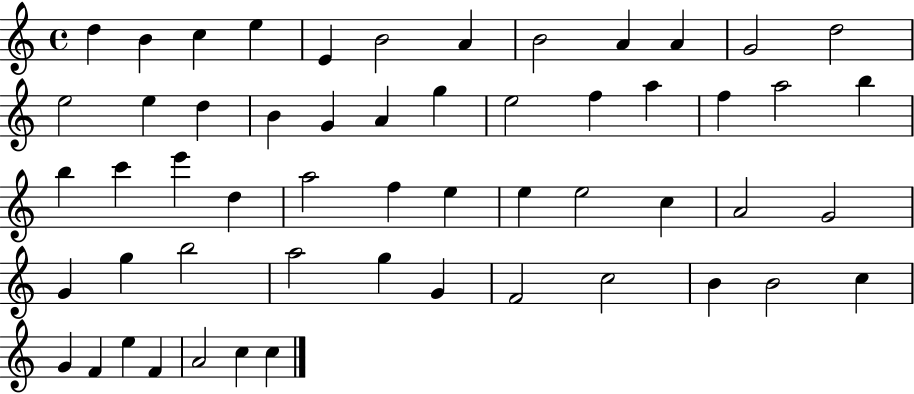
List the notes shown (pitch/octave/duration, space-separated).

D5/q B4/q C5/q E5/q E4/q B4/h A4/q B4/h A4/q A4/q G4/h D5/h E5/h E5/q D5/q B4/q G4/q A4/q G5/q E5/h F5/q A5/q F5/q A5/h B5/q B5/q C6/q E6/q D5/q A5/h F5/q E5/q E5/q E5/h C5/q A4/h G4/h G4/q G5/q B5/h A5/h G5/q G4/q F4/h C5/h B4/q B4/h C5/q G4/q F4/q E5/q F4/q A4/h C5/q C5/q